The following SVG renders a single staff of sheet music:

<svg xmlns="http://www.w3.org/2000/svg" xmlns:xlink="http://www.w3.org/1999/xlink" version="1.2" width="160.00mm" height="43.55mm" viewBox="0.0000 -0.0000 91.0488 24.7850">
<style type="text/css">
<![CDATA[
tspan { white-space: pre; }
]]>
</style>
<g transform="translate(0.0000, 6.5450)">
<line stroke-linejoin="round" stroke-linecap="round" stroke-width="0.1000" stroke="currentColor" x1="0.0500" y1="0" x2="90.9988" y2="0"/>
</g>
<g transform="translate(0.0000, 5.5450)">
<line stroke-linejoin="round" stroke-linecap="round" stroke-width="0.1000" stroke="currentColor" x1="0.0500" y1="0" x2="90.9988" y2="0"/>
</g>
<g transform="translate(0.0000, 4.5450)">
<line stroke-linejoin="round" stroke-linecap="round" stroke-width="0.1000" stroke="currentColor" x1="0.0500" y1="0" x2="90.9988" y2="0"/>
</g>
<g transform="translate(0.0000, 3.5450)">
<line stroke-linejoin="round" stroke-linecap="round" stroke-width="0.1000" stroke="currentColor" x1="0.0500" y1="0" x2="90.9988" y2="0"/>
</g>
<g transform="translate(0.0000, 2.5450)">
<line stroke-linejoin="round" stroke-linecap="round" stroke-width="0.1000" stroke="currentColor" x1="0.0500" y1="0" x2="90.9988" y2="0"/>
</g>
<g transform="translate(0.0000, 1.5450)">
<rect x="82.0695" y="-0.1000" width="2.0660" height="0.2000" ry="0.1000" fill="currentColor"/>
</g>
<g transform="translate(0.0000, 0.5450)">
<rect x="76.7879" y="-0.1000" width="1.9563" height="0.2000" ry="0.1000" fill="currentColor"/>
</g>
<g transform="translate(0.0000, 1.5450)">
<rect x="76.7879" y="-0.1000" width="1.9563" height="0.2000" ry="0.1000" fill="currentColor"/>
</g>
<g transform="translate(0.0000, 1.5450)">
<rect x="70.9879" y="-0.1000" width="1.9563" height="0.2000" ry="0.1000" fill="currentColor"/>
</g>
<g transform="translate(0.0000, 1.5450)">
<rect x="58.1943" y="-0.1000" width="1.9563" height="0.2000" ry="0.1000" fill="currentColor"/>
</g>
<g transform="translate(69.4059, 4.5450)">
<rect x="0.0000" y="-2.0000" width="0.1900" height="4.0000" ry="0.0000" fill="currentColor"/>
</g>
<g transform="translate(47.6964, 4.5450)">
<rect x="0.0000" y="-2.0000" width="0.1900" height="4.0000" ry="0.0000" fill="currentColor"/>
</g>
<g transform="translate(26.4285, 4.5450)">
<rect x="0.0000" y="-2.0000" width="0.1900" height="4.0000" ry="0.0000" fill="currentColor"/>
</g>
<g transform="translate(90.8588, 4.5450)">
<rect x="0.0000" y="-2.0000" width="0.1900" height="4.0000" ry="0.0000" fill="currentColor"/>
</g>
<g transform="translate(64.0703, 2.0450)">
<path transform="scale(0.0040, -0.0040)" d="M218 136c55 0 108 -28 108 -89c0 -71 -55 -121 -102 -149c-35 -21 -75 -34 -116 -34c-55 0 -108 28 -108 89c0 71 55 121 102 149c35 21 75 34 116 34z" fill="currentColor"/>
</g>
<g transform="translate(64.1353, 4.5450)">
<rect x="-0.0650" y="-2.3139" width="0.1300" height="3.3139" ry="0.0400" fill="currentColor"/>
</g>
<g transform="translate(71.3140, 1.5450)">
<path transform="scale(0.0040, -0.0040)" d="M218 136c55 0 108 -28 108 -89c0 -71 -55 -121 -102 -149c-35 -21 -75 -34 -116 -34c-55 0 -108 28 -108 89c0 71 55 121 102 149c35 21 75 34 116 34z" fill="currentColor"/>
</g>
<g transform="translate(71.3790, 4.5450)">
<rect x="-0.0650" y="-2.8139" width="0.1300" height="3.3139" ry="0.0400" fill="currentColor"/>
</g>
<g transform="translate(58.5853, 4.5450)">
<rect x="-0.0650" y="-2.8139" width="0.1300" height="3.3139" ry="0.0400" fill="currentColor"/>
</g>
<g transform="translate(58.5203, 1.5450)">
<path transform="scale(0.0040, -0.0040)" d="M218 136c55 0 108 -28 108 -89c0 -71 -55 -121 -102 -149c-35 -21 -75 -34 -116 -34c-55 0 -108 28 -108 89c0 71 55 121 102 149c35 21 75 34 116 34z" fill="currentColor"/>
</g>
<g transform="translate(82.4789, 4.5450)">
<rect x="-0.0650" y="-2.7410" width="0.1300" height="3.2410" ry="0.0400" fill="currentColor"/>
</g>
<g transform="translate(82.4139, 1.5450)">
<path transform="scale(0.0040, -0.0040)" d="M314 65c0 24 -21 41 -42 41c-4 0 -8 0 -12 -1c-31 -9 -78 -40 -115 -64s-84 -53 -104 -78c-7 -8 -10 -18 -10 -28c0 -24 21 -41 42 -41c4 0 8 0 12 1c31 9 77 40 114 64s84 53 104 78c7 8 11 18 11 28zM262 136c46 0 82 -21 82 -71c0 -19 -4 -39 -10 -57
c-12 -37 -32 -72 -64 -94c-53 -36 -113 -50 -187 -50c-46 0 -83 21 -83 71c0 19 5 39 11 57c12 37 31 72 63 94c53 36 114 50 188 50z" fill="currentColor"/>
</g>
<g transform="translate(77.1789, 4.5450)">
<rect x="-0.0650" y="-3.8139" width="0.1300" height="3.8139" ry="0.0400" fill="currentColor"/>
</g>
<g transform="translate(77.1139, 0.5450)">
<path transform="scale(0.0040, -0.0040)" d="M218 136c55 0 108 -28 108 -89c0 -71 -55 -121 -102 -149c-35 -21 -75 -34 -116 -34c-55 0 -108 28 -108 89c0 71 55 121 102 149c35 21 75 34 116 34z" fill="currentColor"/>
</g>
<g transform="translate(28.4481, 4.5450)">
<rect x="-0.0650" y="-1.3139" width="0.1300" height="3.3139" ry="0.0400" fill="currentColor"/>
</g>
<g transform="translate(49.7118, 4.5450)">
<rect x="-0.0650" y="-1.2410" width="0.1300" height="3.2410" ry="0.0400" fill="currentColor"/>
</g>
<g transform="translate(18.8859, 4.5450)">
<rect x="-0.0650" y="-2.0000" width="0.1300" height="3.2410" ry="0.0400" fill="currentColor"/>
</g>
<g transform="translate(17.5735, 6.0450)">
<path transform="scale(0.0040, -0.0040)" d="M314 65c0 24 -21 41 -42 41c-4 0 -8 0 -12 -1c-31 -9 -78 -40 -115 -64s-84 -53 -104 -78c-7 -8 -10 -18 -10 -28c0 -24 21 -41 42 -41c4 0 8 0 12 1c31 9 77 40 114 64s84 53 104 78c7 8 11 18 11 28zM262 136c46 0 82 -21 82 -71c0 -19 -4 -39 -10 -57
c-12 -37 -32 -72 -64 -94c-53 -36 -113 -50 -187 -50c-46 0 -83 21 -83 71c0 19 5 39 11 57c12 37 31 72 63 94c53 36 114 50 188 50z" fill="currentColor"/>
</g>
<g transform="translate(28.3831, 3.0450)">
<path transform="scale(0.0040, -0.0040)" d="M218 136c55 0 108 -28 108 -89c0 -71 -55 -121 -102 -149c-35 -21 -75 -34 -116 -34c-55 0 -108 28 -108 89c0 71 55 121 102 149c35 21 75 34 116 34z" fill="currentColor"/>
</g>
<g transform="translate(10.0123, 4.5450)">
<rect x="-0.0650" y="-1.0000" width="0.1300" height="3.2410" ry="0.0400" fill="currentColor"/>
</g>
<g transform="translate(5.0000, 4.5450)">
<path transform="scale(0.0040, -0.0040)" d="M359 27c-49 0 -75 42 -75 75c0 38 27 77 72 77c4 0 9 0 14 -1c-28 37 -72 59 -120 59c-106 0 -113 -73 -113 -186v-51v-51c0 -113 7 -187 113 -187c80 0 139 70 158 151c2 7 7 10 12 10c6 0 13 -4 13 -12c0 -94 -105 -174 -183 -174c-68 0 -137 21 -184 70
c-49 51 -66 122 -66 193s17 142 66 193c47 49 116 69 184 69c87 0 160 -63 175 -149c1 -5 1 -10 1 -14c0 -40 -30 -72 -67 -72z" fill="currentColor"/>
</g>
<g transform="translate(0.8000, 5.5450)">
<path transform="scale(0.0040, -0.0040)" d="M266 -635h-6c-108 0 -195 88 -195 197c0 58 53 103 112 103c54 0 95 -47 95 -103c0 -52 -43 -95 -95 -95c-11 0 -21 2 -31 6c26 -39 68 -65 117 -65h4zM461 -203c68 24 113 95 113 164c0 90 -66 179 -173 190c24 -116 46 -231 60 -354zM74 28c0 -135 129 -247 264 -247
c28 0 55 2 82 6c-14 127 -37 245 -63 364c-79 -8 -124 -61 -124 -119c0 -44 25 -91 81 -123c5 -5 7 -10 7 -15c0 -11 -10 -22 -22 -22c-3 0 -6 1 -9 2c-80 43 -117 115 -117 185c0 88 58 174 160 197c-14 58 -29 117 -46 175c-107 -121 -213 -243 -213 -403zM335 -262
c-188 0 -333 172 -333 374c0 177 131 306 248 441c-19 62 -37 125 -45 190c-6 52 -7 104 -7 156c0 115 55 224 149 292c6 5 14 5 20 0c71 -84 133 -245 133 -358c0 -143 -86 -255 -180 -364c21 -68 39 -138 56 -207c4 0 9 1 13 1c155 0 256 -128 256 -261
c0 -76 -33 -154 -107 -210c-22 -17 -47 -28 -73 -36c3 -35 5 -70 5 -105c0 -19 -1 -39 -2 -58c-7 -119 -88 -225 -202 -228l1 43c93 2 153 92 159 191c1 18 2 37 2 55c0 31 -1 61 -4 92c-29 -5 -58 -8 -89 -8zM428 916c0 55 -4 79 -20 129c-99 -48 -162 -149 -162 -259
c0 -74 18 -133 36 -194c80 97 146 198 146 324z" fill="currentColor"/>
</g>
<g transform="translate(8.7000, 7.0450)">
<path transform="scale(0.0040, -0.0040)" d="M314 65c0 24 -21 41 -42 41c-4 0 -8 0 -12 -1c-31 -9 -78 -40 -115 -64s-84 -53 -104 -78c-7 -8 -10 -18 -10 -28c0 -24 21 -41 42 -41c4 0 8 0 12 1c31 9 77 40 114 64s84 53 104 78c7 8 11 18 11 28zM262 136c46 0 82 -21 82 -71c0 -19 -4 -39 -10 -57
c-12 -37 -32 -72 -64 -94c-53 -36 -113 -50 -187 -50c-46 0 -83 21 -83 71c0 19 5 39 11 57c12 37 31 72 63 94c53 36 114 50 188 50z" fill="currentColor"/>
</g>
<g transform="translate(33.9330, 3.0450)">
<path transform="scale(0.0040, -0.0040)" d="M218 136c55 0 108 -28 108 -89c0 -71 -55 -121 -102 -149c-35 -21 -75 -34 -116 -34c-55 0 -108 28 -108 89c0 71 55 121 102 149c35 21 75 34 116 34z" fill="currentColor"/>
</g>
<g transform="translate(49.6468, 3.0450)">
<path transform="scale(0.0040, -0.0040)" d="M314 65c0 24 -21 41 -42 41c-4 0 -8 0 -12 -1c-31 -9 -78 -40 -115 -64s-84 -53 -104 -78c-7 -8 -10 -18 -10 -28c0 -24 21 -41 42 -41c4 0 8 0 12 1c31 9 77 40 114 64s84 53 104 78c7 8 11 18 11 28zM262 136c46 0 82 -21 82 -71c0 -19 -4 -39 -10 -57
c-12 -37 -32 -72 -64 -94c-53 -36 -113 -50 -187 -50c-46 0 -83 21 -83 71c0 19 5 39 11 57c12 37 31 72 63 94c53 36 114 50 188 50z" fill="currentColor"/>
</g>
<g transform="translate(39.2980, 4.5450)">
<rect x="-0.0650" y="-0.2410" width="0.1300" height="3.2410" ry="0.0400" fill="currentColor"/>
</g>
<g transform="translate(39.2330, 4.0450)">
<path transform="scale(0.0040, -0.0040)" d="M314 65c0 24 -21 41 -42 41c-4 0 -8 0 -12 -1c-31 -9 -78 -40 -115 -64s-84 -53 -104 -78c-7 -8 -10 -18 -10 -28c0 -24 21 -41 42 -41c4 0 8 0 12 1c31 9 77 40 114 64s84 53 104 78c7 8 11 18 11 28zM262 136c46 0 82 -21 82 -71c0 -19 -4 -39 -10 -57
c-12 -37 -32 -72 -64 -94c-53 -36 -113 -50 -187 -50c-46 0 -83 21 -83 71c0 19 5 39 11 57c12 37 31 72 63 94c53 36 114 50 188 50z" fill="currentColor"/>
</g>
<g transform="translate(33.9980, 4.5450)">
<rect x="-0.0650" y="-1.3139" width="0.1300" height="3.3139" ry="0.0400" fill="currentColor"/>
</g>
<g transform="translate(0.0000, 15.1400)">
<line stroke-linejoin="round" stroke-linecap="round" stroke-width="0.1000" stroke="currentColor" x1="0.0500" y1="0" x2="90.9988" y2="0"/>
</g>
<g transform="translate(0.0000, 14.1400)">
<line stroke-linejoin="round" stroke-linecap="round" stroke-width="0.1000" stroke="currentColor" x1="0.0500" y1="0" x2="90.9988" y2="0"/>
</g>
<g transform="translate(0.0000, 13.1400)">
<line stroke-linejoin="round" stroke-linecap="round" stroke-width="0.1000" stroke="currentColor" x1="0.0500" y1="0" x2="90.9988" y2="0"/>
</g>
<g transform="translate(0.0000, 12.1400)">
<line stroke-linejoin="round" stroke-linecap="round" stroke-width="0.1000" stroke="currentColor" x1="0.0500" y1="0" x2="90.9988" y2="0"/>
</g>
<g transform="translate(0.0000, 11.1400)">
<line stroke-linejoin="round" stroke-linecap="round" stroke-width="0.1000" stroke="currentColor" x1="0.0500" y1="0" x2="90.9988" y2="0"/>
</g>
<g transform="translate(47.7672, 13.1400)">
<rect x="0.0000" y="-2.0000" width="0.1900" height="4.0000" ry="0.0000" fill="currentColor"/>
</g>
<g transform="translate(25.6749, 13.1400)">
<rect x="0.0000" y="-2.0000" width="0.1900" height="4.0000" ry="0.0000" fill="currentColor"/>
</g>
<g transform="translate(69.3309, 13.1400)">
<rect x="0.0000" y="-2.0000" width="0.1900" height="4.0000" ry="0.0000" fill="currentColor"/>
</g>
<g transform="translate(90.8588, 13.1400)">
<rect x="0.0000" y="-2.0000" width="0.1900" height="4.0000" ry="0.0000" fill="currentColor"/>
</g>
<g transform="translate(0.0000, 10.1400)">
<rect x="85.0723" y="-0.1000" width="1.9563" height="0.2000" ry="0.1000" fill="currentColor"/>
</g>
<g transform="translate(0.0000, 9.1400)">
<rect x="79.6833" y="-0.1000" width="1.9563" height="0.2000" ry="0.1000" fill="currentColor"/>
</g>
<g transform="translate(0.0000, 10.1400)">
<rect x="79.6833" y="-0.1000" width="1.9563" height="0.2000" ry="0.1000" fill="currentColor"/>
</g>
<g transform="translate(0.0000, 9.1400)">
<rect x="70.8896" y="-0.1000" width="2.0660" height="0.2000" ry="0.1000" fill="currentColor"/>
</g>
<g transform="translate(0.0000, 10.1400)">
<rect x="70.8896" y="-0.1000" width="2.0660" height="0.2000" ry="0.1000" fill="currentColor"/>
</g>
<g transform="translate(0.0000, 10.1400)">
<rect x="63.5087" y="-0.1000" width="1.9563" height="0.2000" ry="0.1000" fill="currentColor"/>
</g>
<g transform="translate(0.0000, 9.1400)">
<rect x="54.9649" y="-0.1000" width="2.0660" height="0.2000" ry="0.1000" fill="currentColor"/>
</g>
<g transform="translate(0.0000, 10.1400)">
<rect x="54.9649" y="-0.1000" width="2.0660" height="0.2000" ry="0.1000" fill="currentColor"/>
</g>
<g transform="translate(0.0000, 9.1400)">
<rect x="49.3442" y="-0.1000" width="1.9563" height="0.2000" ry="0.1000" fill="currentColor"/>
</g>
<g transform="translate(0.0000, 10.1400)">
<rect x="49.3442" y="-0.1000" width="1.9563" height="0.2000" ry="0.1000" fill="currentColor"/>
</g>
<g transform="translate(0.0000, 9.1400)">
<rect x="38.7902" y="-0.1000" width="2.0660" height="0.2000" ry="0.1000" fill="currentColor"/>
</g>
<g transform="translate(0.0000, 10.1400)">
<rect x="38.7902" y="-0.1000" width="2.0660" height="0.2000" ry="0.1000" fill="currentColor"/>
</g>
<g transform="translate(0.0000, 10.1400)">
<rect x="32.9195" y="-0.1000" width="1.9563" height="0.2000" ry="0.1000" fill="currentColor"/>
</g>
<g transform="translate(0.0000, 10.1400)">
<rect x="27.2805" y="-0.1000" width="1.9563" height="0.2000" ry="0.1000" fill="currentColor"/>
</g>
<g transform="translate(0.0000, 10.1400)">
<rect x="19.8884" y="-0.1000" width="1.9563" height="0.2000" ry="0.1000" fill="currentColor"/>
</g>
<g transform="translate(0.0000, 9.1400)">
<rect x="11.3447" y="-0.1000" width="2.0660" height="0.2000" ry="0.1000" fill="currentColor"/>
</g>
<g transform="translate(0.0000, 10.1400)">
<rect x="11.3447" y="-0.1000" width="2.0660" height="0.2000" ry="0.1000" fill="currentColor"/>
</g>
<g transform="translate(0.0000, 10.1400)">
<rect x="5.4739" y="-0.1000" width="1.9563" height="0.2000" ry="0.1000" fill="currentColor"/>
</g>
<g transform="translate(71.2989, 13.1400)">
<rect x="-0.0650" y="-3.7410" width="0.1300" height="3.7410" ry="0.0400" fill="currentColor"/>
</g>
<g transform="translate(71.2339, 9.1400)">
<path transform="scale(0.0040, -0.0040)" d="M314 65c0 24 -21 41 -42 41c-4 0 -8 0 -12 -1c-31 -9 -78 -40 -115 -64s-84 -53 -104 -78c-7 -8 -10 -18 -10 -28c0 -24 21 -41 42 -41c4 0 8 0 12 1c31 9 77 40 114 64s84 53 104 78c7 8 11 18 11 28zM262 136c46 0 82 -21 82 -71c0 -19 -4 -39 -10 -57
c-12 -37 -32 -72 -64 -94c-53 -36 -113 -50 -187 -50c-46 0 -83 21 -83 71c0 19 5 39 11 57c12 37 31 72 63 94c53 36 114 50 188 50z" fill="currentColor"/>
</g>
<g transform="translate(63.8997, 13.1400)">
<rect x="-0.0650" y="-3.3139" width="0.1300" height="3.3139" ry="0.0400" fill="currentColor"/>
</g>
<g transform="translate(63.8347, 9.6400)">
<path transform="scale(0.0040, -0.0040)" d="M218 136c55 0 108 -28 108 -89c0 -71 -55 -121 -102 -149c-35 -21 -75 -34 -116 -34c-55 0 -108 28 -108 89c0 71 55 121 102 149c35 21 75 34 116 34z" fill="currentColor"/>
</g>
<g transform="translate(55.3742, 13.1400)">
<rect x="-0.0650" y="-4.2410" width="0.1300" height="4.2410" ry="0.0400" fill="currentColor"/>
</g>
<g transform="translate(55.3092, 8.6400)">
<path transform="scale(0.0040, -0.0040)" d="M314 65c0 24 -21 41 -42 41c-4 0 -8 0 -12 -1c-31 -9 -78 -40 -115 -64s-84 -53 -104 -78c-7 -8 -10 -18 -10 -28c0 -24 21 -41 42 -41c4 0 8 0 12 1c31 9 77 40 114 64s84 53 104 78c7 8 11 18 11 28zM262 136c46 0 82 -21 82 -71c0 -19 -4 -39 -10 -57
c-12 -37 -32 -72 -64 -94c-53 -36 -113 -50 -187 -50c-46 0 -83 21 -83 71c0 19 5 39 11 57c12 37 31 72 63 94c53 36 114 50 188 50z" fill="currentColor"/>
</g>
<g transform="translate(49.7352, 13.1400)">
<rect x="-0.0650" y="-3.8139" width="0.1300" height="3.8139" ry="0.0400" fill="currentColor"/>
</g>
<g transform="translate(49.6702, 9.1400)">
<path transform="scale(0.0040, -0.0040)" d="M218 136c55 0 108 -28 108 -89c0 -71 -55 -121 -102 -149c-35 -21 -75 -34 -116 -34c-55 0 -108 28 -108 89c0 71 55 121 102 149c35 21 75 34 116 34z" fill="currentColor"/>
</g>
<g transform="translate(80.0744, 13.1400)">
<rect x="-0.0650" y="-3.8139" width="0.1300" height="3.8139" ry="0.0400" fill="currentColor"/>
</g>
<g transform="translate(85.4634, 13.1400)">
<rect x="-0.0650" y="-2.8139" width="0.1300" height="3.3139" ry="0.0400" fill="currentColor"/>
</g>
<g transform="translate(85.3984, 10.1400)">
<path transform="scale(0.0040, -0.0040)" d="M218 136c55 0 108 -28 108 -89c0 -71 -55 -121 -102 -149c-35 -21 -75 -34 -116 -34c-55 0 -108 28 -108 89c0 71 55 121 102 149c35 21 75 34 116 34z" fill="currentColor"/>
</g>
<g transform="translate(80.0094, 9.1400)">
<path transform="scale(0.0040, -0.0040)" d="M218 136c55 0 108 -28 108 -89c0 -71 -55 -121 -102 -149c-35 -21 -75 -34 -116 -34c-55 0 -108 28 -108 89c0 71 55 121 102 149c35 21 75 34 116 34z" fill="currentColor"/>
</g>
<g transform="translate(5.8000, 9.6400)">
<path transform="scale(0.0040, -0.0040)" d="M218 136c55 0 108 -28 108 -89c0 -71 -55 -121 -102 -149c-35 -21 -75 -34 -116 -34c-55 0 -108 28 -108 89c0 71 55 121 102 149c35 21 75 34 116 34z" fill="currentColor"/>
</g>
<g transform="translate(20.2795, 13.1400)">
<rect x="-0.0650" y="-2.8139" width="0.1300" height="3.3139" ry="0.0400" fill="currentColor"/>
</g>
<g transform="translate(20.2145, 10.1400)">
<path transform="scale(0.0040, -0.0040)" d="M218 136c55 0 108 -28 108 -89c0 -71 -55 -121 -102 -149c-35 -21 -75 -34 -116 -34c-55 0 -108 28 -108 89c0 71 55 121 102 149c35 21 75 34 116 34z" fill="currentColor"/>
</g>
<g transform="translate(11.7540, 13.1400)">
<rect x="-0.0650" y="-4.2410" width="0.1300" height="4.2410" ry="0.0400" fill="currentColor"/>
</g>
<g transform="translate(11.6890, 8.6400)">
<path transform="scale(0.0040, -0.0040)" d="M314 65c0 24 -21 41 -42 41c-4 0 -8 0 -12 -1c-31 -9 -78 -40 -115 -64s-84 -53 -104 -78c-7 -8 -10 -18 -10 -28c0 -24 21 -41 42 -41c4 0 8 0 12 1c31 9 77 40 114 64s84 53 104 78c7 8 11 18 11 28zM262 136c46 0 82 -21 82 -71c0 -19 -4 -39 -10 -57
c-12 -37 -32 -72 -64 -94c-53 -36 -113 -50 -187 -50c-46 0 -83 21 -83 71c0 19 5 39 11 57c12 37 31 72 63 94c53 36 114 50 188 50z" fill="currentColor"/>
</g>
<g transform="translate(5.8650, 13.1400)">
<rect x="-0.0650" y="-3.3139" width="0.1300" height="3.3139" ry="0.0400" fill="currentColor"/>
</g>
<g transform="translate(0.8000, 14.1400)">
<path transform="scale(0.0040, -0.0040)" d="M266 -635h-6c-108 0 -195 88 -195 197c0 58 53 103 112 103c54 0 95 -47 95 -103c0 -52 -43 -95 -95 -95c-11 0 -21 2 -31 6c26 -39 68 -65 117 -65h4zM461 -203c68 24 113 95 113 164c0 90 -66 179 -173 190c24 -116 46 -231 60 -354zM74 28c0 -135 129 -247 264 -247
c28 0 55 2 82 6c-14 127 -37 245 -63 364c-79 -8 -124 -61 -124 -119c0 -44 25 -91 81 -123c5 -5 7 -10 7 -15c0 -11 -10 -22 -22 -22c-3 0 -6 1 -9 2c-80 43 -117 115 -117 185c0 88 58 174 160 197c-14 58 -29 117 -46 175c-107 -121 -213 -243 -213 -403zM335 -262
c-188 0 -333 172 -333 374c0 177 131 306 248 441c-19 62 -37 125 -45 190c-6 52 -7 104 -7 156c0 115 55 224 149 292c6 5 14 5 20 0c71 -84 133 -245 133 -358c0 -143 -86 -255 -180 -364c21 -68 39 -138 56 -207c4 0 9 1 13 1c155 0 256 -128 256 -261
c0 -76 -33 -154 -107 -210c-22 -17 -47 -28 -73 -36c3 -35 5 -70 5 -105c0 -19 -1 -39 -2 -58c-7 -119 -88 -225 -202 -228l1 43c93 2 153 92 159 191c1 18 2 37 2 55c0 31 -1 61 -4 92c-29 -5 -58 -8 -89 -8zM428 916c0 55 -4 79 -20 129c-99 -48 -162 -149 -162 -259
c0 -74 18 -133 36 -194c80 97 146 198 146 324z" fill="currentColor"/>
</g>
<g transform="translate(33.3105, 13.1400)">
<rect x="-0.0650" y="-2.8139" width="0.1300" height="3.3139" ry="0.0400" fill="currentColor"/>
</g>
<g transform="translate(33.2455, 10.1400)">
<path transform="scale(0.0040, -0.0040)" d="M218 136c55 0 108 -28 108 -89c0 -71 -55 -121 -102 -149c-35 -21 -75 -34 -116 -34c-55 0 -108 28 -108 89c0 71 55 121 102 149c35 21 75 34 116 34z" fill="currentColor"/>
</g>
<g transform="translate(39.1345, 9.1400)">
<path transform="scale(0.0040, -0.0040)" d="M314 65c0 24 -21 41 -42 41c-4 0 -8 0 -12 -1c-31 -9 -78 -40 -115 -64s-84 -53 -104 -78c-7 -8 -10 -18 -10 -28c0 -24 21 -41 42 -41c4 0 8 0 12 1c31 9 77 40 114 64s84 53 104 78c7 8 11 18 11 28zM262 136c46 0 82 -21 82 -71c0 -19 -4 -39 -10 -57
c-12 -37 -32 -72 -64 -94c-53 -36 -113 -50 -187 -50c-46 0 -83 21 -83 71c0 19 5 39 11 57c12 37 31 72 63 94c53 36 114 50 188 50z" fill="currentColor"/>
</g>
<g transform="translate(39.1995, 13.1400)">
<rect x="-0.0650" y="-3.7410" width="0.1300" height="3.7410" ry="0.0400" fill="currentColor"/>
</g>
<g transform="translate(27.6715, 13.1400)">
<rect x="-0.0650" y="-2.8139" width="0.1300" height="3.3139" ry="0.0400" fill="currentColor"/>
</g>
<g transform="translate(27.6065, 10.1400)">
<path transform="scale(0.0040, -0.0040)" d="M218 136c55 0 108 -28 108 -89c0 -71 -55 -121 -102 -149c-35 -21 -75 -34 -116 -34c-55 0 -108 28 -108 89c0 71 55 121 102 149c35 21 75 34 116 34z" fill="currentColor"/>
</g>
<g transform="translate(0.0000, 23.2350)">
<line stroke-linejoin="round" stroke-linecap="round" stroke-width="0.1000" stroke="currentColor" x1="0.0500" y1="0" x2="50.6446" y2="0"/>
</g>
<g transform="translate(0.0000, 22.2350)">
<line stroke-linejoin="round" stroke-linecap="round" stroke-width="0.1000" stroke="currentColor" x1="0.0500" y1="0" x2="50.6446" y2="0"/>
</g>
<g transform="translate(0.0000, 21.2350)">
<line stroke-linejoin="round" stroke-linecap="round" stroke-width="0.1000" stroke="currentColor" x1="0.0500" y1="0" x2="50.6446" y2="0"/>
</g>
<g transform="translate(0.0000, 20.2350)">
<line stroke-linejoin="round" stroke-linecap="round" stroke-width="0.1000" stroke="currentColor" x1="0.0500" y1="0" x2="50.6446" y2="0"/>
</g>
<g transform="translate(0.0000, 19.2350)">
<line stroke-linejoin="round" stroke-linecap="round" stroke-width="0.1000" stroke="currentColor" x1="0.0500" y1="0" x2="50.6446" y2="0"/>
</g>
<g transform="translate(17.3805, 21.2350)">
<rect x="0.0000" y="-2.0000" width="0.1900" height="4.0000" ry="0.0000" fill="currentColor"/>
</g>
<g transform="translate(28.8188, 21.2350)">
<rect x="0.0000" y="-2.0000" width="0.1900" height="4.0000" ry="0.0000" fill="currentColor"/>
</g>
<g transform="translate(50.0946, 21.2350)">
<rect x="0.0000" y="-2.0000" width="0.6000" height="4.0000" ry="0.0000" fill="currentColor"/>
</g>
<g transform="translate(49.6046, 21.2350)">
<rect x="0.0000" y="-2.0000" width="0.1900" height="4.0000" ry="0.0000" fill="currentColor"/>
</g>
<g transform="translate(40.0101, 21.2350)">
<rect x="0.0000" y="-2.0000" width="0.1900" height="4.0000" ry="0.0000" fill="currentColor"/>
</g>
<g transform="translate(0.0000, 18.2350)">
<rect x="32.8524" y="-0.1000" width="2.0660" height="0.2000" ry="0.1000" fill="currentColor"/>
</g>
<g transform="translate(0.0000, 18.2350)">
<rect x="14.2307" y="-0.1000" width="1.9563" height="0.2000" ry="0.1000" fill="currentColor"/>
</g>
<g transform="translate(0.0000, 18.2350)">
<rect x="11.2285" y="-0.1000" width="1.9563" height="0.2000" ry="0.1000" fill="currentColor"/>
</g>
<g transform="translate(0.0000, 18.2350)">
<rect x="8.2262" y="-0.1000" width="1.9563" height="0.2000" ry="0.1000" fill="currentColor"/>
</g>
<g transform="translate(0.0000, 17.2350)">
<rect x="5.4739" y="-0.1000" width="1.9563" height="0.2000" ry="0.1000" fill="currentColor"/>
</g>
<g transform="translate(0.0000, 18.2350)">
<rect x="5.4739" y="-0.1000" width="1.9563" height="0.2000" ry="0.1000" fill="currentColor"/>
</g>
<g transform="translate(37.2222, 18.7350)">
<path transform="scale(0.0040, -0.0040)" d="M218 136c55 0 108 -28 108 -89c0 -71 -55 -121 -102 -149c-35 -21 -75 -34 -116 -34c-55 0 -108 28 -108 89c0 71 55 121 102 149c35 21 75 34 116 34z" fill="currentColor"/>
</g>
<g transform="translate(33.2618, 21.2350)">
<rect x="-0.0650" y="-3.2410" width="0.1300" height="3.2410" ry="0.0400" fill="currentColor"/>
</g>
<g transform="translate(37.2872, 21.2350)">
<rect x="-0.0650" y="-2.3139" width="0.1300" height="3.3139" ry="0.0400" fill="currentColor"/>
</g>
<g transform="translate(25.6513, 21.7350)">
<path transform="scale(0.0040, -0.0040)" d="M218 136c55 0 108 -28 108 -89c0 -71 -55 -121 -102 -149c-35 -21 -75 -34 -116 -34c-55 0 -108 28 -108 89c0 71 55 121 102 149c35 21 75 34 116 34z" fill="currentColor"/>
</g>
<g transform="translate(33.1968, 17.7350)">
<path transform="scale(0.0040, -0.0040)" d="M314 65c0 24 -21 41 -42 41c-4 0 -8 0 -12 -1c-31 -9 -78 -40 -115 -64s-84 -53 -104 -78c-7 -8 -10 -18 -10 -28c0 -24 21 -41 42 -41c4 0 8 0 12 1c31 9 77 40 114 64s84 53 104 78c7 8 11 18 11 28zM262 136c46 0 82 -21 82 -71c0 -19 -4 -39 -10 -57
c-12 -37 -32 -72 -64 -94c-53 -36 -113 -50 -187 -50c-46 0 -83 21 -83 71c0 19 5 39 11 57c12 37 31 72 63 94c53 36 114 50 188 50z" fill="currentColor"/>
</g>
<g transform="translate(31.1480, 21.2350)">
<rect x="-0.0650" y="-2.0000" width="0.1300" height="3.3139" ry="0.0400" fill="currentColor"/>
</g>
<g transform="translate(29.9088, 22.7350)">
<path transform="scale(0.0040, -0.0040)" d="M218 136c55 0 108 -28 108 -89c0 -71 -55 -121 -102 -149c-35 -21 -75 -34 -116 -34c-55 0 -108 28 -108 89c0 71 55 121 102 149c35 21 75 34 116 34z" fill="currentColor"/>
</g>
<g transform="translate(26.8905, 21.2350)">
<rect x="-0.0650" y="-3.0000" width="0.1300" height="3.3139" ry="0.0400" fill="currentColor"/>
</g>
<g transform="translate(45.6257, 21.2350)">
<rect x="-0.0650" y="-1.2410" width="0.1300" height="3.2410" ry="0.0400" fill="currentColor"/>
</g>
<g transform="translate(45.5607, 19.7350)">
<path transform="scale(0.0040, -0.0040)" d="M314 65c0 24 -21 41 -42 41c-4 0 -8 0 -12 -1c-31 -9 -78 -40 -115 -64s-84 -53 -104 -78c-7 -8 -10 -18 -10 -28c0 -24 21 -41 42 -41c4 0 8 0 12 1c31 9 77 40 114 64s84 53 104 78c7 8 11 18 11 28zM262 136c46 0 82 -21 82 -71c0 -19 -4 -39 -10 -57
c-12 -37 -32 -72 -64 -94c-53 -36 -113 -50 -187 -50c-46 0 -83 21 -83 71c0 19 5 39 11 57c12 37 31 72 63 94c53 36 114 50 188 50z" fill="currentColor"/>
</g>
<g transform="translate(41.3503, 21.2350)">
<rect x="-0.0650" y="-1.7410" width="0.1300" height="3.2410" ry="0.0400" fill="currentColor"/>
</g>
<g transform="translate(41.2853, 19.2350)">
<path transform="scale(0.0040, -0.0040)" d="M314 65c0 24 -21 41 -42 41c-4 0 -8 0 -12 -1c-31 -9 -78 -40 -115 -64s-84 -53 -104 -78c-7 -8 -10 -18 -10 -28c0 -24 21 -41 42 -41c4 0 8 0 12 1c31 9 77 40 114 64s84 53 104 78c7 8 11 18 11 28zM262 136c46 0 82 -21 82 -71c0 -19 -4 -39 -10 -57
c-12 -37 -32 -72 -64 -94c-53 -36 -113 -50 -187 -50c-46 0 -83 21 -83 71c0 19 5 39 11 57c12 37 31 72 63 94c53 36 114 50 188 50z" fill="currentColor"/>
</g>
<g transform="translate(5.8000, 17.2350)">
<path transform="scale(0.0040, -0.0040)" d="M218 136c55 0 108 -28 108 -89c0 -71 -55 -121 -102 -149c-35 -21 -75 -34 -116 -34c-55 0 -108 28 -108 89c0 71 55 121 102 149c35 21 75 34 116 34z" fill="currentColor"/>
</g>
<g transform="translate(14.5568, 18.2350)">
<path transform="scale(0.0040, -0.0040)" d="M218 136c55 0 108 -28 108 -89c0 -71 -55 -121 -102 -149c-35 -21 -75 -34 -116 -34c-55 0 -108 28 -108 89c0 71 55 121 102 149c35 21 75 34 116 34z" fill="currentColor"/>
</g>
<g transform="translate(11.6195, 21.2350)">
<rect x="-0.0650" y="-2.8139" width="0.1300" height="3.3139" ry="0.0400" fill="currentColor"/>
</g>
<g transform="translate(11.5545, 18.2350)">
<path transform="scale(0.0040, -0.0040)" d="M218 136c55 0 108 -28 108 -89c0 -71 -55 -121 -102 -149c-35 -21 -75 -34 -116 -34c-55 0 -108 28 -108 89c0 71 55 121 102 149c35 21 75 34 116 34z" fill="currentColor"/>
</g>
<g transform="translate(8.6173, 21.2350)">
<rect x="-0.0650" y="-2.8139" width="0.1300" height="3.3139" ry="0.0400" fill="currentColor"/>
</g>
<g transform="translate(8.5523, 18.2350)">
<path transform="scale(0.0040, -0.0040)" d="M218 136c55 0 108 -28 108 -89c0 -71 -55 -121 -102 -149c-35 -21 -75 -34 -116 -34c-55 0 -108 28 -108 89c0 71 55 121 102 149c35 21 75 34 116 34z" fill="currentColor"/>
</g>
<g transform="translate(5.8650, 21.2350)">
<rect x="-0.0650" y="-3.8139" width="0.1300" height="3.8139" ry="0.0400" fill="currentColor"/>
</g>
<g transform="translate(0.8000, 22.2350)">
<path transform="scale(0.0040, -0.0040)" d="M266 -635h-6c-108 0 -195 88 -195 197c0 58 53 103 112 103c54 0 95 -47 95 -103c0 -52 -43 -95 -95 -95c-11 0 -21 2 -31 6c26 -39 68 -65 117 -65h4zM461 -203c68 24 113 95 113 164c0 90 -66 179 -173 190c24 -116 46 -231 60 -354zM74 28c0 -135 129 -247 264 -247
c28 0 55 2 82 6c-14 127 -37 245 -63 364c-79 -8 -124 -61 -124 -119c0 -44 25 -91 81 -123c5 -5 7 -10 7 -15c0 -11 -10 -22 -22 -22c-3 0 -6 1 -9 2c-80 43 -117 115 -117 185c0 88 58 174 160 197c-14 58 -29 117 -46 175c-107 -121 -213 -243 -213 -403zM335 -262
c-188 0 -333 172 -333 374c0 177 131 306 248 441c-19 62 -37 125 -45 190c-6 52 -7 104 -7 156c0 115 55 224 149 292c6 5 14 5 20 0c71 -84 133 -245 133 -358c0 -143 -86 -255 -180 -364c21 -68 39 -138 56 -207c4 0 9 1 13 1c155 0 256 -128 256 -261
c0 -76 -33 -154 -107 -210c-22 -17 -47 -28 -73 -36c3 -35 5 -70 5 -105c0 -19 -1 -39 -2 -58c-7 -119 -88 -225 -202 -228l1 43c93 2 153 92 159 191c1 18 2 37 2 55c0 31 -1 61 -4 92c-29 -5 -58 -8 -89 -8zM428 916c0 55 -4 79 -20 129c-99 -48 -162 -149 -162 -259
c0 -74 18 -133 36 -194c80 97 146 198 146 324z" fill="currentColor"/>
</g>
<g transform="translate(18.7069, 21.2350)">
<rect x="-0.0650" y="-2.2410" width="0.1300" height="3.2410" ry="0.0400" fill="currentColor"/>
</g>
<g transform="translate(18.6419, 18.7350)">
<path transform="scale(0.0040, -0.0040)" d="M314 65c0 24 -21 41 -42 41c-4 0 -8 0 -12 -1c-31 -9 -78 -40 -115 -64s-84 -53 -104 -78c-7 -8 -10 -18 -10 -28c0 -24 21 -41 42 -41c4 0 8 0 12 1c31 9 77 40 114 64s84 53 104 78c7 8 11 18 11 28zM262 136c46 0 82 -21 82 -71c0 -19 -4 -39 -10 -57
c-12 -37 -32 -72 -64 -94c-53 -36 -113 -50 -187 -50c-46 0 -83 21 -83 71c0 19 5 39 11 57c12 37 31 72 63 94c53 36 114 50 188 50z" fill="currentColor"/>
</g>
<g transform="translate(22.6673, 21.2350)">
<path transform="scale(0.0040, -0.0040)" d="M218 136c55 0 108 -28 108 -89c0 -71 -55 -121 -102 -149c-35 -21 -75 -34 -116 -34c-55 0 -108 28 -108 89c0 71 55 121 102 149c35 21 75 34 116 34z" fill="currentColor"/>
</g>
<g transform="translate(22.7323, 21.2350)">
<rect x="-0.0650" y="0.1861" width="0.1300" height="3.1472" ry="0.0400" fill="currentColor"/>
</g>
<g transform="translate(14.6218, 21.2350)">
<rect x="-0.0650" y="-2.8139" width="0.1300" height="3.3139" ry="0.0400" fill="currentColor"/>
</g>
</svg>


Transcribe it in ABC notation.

X:1
T:
M:C
L:1/8
K:C
D4 F4 | e2 e2 c4 | e4 a2 g2 | a2 c'2 a4 |
b2 d'4 a2 | a2 a2 c'4 | c'2 d'4 b2 | c'4 c'2 a2 |
c'2 a2 a2 a2 | g4 B2 A2 | F2 b4 g2 | f4 e4 |]